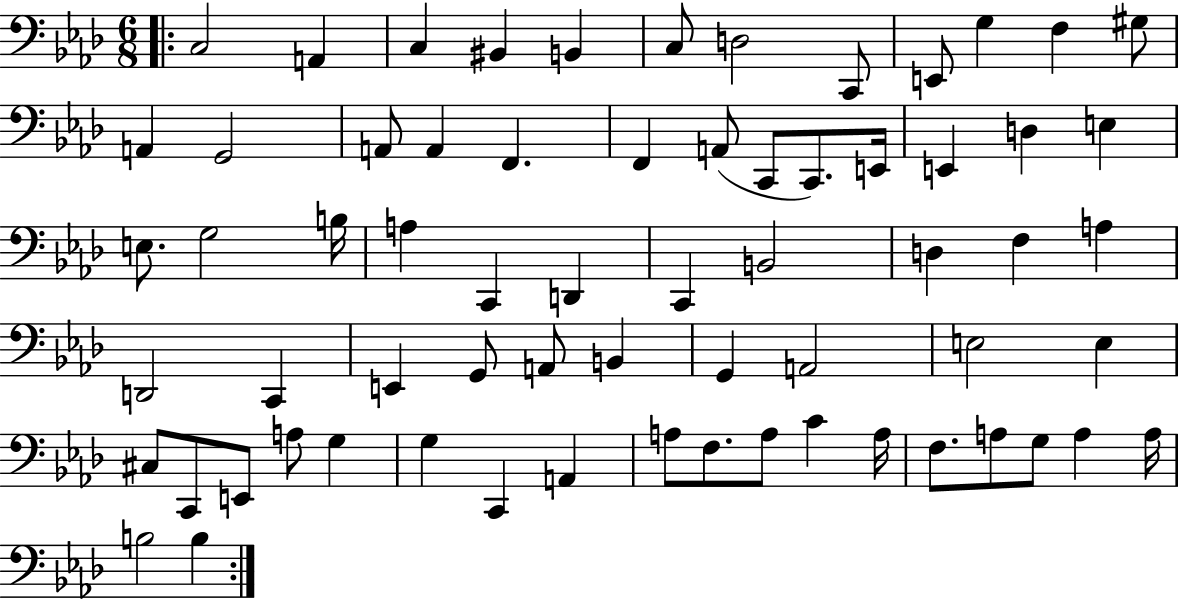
{
  \clef bass
  \numericTimeSignature
  \time 6/8
  \key aes \major
  \repeat volta 2 { \bar ".|:" c2 a,4 | c4 bis,4 b,4 | c8 d2 c,8 | e,8 g4 f4 gis8 | \break a,4 g,2 | a,8 a,4 f,4. | f,4 a,8( c,8 c,8.) e,16 | e,4 d4 e4 | \break e8. g2 b16 | a4 c,4 d,4 | c,4 b,2 | d4 f4 a4 | \break d,2 c,4 | e,4 g,8 a,8 b,4 | g,4 a,2 | e2 e4 | \break cis8 c,8 e,8 a8 g4 | g4 c,4 a,4 | a8 f8. a8 c'4 a16 | f8. a8 g8 a4 a16 | \break b2 b4 | }
}